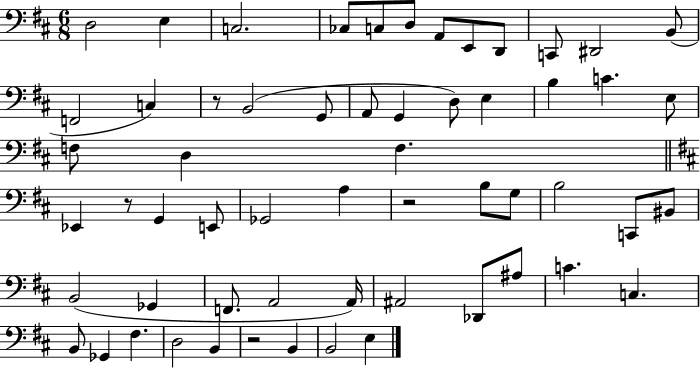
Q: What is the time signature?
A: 6/8